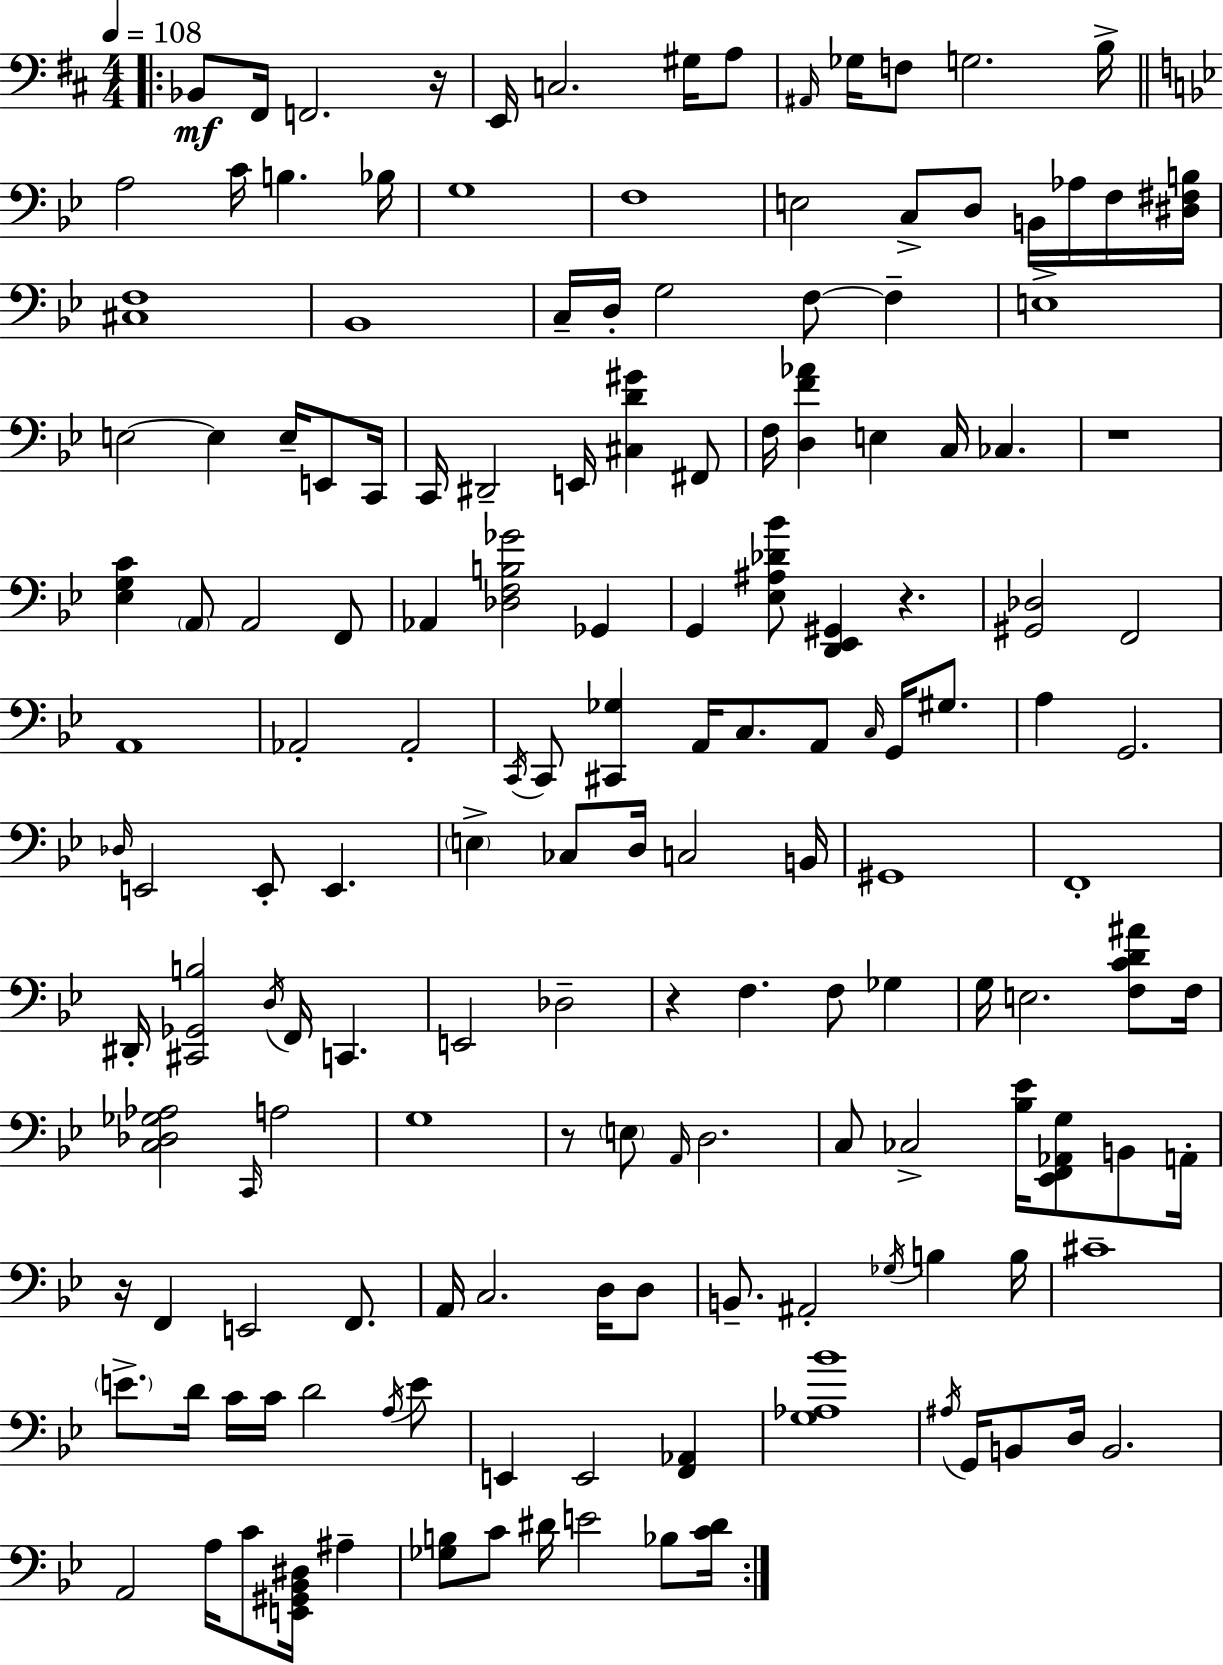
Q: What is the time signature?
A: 4/4